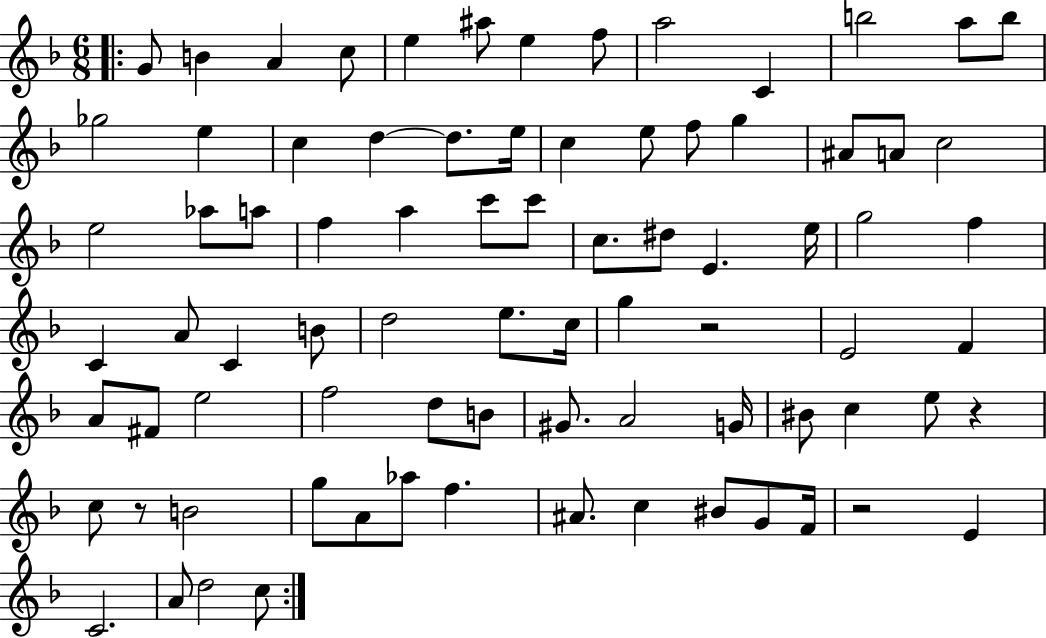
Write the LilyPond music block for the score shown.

{
  \clef treble
  \numericTimeSignature
  \time 6/8
  \key f \major
  \repeat volta 2 { \bar ".|:" g'8 b'4 a'4 c''8 | e''4 ais''8 e''4 f''8 | a''2 c'4 | b''2 a''8 b''8 | \break ges''2 e''4 | c''4 d''4~ d''8. e''16 | c''4 e''8 f''8 g''4 | ais'8 a'8 c''2 | \break e''2 aes''8 a''8 | f''4 a''4 c'''8 c'''8 | c''8. dis''8 e'4. e''16 | g''2 f''4 | \break c'4 a'8 c'4 b'8 | d''2 e''8. c''16 | g''4 r2 | e'2 f'4 | \break a'8 fis'8 e''2 | f''2 d''8 b'8 | gis'8. a'2 g'16 | bis'8 c''4 e''8 r4 | \break c''8 r8 b'2 | g''8 a'8 aes''8 f''4. | ais'8. c''4 bis'8 g'8 f'16 | r2 e'4 | \break c'2. | a'8 d''2 c''8 | }
}